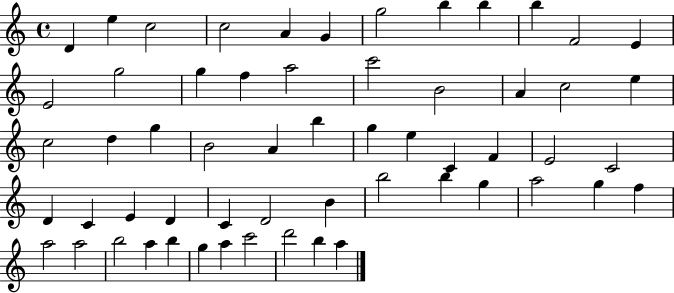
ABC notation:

X:1
T:
M:C
L:1/8
K:C
D2 e2 c4 | c4 A2 G2 | g4 b2 b2 | b2 F4 E2 |
E4 g4 | g2 f2 a4 | c'4 B4 | A2 c4 e2 |
c4 d2 g2 | B4 A2 b2 | g2 e2 C2 F2 | E4 C4 |
D2 C2 E2 D2 | C2 D4 B2 | b4 b2 g2 | a4 g2 f2 |
a4 a4 | b4 a2 b2 | g2 a2 c'4 | d'4 b2 a2 |]